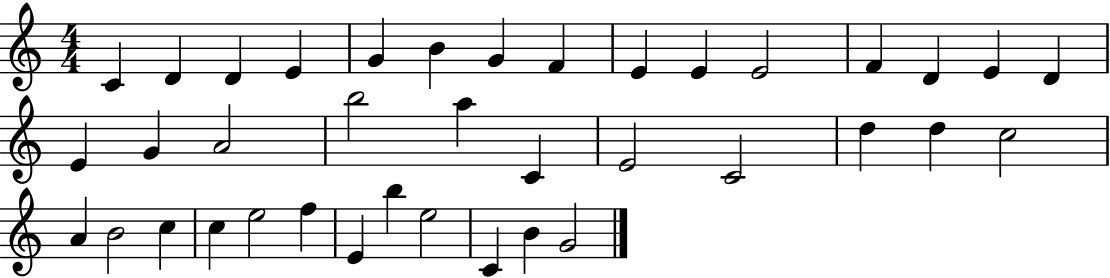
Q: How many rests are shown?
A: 0